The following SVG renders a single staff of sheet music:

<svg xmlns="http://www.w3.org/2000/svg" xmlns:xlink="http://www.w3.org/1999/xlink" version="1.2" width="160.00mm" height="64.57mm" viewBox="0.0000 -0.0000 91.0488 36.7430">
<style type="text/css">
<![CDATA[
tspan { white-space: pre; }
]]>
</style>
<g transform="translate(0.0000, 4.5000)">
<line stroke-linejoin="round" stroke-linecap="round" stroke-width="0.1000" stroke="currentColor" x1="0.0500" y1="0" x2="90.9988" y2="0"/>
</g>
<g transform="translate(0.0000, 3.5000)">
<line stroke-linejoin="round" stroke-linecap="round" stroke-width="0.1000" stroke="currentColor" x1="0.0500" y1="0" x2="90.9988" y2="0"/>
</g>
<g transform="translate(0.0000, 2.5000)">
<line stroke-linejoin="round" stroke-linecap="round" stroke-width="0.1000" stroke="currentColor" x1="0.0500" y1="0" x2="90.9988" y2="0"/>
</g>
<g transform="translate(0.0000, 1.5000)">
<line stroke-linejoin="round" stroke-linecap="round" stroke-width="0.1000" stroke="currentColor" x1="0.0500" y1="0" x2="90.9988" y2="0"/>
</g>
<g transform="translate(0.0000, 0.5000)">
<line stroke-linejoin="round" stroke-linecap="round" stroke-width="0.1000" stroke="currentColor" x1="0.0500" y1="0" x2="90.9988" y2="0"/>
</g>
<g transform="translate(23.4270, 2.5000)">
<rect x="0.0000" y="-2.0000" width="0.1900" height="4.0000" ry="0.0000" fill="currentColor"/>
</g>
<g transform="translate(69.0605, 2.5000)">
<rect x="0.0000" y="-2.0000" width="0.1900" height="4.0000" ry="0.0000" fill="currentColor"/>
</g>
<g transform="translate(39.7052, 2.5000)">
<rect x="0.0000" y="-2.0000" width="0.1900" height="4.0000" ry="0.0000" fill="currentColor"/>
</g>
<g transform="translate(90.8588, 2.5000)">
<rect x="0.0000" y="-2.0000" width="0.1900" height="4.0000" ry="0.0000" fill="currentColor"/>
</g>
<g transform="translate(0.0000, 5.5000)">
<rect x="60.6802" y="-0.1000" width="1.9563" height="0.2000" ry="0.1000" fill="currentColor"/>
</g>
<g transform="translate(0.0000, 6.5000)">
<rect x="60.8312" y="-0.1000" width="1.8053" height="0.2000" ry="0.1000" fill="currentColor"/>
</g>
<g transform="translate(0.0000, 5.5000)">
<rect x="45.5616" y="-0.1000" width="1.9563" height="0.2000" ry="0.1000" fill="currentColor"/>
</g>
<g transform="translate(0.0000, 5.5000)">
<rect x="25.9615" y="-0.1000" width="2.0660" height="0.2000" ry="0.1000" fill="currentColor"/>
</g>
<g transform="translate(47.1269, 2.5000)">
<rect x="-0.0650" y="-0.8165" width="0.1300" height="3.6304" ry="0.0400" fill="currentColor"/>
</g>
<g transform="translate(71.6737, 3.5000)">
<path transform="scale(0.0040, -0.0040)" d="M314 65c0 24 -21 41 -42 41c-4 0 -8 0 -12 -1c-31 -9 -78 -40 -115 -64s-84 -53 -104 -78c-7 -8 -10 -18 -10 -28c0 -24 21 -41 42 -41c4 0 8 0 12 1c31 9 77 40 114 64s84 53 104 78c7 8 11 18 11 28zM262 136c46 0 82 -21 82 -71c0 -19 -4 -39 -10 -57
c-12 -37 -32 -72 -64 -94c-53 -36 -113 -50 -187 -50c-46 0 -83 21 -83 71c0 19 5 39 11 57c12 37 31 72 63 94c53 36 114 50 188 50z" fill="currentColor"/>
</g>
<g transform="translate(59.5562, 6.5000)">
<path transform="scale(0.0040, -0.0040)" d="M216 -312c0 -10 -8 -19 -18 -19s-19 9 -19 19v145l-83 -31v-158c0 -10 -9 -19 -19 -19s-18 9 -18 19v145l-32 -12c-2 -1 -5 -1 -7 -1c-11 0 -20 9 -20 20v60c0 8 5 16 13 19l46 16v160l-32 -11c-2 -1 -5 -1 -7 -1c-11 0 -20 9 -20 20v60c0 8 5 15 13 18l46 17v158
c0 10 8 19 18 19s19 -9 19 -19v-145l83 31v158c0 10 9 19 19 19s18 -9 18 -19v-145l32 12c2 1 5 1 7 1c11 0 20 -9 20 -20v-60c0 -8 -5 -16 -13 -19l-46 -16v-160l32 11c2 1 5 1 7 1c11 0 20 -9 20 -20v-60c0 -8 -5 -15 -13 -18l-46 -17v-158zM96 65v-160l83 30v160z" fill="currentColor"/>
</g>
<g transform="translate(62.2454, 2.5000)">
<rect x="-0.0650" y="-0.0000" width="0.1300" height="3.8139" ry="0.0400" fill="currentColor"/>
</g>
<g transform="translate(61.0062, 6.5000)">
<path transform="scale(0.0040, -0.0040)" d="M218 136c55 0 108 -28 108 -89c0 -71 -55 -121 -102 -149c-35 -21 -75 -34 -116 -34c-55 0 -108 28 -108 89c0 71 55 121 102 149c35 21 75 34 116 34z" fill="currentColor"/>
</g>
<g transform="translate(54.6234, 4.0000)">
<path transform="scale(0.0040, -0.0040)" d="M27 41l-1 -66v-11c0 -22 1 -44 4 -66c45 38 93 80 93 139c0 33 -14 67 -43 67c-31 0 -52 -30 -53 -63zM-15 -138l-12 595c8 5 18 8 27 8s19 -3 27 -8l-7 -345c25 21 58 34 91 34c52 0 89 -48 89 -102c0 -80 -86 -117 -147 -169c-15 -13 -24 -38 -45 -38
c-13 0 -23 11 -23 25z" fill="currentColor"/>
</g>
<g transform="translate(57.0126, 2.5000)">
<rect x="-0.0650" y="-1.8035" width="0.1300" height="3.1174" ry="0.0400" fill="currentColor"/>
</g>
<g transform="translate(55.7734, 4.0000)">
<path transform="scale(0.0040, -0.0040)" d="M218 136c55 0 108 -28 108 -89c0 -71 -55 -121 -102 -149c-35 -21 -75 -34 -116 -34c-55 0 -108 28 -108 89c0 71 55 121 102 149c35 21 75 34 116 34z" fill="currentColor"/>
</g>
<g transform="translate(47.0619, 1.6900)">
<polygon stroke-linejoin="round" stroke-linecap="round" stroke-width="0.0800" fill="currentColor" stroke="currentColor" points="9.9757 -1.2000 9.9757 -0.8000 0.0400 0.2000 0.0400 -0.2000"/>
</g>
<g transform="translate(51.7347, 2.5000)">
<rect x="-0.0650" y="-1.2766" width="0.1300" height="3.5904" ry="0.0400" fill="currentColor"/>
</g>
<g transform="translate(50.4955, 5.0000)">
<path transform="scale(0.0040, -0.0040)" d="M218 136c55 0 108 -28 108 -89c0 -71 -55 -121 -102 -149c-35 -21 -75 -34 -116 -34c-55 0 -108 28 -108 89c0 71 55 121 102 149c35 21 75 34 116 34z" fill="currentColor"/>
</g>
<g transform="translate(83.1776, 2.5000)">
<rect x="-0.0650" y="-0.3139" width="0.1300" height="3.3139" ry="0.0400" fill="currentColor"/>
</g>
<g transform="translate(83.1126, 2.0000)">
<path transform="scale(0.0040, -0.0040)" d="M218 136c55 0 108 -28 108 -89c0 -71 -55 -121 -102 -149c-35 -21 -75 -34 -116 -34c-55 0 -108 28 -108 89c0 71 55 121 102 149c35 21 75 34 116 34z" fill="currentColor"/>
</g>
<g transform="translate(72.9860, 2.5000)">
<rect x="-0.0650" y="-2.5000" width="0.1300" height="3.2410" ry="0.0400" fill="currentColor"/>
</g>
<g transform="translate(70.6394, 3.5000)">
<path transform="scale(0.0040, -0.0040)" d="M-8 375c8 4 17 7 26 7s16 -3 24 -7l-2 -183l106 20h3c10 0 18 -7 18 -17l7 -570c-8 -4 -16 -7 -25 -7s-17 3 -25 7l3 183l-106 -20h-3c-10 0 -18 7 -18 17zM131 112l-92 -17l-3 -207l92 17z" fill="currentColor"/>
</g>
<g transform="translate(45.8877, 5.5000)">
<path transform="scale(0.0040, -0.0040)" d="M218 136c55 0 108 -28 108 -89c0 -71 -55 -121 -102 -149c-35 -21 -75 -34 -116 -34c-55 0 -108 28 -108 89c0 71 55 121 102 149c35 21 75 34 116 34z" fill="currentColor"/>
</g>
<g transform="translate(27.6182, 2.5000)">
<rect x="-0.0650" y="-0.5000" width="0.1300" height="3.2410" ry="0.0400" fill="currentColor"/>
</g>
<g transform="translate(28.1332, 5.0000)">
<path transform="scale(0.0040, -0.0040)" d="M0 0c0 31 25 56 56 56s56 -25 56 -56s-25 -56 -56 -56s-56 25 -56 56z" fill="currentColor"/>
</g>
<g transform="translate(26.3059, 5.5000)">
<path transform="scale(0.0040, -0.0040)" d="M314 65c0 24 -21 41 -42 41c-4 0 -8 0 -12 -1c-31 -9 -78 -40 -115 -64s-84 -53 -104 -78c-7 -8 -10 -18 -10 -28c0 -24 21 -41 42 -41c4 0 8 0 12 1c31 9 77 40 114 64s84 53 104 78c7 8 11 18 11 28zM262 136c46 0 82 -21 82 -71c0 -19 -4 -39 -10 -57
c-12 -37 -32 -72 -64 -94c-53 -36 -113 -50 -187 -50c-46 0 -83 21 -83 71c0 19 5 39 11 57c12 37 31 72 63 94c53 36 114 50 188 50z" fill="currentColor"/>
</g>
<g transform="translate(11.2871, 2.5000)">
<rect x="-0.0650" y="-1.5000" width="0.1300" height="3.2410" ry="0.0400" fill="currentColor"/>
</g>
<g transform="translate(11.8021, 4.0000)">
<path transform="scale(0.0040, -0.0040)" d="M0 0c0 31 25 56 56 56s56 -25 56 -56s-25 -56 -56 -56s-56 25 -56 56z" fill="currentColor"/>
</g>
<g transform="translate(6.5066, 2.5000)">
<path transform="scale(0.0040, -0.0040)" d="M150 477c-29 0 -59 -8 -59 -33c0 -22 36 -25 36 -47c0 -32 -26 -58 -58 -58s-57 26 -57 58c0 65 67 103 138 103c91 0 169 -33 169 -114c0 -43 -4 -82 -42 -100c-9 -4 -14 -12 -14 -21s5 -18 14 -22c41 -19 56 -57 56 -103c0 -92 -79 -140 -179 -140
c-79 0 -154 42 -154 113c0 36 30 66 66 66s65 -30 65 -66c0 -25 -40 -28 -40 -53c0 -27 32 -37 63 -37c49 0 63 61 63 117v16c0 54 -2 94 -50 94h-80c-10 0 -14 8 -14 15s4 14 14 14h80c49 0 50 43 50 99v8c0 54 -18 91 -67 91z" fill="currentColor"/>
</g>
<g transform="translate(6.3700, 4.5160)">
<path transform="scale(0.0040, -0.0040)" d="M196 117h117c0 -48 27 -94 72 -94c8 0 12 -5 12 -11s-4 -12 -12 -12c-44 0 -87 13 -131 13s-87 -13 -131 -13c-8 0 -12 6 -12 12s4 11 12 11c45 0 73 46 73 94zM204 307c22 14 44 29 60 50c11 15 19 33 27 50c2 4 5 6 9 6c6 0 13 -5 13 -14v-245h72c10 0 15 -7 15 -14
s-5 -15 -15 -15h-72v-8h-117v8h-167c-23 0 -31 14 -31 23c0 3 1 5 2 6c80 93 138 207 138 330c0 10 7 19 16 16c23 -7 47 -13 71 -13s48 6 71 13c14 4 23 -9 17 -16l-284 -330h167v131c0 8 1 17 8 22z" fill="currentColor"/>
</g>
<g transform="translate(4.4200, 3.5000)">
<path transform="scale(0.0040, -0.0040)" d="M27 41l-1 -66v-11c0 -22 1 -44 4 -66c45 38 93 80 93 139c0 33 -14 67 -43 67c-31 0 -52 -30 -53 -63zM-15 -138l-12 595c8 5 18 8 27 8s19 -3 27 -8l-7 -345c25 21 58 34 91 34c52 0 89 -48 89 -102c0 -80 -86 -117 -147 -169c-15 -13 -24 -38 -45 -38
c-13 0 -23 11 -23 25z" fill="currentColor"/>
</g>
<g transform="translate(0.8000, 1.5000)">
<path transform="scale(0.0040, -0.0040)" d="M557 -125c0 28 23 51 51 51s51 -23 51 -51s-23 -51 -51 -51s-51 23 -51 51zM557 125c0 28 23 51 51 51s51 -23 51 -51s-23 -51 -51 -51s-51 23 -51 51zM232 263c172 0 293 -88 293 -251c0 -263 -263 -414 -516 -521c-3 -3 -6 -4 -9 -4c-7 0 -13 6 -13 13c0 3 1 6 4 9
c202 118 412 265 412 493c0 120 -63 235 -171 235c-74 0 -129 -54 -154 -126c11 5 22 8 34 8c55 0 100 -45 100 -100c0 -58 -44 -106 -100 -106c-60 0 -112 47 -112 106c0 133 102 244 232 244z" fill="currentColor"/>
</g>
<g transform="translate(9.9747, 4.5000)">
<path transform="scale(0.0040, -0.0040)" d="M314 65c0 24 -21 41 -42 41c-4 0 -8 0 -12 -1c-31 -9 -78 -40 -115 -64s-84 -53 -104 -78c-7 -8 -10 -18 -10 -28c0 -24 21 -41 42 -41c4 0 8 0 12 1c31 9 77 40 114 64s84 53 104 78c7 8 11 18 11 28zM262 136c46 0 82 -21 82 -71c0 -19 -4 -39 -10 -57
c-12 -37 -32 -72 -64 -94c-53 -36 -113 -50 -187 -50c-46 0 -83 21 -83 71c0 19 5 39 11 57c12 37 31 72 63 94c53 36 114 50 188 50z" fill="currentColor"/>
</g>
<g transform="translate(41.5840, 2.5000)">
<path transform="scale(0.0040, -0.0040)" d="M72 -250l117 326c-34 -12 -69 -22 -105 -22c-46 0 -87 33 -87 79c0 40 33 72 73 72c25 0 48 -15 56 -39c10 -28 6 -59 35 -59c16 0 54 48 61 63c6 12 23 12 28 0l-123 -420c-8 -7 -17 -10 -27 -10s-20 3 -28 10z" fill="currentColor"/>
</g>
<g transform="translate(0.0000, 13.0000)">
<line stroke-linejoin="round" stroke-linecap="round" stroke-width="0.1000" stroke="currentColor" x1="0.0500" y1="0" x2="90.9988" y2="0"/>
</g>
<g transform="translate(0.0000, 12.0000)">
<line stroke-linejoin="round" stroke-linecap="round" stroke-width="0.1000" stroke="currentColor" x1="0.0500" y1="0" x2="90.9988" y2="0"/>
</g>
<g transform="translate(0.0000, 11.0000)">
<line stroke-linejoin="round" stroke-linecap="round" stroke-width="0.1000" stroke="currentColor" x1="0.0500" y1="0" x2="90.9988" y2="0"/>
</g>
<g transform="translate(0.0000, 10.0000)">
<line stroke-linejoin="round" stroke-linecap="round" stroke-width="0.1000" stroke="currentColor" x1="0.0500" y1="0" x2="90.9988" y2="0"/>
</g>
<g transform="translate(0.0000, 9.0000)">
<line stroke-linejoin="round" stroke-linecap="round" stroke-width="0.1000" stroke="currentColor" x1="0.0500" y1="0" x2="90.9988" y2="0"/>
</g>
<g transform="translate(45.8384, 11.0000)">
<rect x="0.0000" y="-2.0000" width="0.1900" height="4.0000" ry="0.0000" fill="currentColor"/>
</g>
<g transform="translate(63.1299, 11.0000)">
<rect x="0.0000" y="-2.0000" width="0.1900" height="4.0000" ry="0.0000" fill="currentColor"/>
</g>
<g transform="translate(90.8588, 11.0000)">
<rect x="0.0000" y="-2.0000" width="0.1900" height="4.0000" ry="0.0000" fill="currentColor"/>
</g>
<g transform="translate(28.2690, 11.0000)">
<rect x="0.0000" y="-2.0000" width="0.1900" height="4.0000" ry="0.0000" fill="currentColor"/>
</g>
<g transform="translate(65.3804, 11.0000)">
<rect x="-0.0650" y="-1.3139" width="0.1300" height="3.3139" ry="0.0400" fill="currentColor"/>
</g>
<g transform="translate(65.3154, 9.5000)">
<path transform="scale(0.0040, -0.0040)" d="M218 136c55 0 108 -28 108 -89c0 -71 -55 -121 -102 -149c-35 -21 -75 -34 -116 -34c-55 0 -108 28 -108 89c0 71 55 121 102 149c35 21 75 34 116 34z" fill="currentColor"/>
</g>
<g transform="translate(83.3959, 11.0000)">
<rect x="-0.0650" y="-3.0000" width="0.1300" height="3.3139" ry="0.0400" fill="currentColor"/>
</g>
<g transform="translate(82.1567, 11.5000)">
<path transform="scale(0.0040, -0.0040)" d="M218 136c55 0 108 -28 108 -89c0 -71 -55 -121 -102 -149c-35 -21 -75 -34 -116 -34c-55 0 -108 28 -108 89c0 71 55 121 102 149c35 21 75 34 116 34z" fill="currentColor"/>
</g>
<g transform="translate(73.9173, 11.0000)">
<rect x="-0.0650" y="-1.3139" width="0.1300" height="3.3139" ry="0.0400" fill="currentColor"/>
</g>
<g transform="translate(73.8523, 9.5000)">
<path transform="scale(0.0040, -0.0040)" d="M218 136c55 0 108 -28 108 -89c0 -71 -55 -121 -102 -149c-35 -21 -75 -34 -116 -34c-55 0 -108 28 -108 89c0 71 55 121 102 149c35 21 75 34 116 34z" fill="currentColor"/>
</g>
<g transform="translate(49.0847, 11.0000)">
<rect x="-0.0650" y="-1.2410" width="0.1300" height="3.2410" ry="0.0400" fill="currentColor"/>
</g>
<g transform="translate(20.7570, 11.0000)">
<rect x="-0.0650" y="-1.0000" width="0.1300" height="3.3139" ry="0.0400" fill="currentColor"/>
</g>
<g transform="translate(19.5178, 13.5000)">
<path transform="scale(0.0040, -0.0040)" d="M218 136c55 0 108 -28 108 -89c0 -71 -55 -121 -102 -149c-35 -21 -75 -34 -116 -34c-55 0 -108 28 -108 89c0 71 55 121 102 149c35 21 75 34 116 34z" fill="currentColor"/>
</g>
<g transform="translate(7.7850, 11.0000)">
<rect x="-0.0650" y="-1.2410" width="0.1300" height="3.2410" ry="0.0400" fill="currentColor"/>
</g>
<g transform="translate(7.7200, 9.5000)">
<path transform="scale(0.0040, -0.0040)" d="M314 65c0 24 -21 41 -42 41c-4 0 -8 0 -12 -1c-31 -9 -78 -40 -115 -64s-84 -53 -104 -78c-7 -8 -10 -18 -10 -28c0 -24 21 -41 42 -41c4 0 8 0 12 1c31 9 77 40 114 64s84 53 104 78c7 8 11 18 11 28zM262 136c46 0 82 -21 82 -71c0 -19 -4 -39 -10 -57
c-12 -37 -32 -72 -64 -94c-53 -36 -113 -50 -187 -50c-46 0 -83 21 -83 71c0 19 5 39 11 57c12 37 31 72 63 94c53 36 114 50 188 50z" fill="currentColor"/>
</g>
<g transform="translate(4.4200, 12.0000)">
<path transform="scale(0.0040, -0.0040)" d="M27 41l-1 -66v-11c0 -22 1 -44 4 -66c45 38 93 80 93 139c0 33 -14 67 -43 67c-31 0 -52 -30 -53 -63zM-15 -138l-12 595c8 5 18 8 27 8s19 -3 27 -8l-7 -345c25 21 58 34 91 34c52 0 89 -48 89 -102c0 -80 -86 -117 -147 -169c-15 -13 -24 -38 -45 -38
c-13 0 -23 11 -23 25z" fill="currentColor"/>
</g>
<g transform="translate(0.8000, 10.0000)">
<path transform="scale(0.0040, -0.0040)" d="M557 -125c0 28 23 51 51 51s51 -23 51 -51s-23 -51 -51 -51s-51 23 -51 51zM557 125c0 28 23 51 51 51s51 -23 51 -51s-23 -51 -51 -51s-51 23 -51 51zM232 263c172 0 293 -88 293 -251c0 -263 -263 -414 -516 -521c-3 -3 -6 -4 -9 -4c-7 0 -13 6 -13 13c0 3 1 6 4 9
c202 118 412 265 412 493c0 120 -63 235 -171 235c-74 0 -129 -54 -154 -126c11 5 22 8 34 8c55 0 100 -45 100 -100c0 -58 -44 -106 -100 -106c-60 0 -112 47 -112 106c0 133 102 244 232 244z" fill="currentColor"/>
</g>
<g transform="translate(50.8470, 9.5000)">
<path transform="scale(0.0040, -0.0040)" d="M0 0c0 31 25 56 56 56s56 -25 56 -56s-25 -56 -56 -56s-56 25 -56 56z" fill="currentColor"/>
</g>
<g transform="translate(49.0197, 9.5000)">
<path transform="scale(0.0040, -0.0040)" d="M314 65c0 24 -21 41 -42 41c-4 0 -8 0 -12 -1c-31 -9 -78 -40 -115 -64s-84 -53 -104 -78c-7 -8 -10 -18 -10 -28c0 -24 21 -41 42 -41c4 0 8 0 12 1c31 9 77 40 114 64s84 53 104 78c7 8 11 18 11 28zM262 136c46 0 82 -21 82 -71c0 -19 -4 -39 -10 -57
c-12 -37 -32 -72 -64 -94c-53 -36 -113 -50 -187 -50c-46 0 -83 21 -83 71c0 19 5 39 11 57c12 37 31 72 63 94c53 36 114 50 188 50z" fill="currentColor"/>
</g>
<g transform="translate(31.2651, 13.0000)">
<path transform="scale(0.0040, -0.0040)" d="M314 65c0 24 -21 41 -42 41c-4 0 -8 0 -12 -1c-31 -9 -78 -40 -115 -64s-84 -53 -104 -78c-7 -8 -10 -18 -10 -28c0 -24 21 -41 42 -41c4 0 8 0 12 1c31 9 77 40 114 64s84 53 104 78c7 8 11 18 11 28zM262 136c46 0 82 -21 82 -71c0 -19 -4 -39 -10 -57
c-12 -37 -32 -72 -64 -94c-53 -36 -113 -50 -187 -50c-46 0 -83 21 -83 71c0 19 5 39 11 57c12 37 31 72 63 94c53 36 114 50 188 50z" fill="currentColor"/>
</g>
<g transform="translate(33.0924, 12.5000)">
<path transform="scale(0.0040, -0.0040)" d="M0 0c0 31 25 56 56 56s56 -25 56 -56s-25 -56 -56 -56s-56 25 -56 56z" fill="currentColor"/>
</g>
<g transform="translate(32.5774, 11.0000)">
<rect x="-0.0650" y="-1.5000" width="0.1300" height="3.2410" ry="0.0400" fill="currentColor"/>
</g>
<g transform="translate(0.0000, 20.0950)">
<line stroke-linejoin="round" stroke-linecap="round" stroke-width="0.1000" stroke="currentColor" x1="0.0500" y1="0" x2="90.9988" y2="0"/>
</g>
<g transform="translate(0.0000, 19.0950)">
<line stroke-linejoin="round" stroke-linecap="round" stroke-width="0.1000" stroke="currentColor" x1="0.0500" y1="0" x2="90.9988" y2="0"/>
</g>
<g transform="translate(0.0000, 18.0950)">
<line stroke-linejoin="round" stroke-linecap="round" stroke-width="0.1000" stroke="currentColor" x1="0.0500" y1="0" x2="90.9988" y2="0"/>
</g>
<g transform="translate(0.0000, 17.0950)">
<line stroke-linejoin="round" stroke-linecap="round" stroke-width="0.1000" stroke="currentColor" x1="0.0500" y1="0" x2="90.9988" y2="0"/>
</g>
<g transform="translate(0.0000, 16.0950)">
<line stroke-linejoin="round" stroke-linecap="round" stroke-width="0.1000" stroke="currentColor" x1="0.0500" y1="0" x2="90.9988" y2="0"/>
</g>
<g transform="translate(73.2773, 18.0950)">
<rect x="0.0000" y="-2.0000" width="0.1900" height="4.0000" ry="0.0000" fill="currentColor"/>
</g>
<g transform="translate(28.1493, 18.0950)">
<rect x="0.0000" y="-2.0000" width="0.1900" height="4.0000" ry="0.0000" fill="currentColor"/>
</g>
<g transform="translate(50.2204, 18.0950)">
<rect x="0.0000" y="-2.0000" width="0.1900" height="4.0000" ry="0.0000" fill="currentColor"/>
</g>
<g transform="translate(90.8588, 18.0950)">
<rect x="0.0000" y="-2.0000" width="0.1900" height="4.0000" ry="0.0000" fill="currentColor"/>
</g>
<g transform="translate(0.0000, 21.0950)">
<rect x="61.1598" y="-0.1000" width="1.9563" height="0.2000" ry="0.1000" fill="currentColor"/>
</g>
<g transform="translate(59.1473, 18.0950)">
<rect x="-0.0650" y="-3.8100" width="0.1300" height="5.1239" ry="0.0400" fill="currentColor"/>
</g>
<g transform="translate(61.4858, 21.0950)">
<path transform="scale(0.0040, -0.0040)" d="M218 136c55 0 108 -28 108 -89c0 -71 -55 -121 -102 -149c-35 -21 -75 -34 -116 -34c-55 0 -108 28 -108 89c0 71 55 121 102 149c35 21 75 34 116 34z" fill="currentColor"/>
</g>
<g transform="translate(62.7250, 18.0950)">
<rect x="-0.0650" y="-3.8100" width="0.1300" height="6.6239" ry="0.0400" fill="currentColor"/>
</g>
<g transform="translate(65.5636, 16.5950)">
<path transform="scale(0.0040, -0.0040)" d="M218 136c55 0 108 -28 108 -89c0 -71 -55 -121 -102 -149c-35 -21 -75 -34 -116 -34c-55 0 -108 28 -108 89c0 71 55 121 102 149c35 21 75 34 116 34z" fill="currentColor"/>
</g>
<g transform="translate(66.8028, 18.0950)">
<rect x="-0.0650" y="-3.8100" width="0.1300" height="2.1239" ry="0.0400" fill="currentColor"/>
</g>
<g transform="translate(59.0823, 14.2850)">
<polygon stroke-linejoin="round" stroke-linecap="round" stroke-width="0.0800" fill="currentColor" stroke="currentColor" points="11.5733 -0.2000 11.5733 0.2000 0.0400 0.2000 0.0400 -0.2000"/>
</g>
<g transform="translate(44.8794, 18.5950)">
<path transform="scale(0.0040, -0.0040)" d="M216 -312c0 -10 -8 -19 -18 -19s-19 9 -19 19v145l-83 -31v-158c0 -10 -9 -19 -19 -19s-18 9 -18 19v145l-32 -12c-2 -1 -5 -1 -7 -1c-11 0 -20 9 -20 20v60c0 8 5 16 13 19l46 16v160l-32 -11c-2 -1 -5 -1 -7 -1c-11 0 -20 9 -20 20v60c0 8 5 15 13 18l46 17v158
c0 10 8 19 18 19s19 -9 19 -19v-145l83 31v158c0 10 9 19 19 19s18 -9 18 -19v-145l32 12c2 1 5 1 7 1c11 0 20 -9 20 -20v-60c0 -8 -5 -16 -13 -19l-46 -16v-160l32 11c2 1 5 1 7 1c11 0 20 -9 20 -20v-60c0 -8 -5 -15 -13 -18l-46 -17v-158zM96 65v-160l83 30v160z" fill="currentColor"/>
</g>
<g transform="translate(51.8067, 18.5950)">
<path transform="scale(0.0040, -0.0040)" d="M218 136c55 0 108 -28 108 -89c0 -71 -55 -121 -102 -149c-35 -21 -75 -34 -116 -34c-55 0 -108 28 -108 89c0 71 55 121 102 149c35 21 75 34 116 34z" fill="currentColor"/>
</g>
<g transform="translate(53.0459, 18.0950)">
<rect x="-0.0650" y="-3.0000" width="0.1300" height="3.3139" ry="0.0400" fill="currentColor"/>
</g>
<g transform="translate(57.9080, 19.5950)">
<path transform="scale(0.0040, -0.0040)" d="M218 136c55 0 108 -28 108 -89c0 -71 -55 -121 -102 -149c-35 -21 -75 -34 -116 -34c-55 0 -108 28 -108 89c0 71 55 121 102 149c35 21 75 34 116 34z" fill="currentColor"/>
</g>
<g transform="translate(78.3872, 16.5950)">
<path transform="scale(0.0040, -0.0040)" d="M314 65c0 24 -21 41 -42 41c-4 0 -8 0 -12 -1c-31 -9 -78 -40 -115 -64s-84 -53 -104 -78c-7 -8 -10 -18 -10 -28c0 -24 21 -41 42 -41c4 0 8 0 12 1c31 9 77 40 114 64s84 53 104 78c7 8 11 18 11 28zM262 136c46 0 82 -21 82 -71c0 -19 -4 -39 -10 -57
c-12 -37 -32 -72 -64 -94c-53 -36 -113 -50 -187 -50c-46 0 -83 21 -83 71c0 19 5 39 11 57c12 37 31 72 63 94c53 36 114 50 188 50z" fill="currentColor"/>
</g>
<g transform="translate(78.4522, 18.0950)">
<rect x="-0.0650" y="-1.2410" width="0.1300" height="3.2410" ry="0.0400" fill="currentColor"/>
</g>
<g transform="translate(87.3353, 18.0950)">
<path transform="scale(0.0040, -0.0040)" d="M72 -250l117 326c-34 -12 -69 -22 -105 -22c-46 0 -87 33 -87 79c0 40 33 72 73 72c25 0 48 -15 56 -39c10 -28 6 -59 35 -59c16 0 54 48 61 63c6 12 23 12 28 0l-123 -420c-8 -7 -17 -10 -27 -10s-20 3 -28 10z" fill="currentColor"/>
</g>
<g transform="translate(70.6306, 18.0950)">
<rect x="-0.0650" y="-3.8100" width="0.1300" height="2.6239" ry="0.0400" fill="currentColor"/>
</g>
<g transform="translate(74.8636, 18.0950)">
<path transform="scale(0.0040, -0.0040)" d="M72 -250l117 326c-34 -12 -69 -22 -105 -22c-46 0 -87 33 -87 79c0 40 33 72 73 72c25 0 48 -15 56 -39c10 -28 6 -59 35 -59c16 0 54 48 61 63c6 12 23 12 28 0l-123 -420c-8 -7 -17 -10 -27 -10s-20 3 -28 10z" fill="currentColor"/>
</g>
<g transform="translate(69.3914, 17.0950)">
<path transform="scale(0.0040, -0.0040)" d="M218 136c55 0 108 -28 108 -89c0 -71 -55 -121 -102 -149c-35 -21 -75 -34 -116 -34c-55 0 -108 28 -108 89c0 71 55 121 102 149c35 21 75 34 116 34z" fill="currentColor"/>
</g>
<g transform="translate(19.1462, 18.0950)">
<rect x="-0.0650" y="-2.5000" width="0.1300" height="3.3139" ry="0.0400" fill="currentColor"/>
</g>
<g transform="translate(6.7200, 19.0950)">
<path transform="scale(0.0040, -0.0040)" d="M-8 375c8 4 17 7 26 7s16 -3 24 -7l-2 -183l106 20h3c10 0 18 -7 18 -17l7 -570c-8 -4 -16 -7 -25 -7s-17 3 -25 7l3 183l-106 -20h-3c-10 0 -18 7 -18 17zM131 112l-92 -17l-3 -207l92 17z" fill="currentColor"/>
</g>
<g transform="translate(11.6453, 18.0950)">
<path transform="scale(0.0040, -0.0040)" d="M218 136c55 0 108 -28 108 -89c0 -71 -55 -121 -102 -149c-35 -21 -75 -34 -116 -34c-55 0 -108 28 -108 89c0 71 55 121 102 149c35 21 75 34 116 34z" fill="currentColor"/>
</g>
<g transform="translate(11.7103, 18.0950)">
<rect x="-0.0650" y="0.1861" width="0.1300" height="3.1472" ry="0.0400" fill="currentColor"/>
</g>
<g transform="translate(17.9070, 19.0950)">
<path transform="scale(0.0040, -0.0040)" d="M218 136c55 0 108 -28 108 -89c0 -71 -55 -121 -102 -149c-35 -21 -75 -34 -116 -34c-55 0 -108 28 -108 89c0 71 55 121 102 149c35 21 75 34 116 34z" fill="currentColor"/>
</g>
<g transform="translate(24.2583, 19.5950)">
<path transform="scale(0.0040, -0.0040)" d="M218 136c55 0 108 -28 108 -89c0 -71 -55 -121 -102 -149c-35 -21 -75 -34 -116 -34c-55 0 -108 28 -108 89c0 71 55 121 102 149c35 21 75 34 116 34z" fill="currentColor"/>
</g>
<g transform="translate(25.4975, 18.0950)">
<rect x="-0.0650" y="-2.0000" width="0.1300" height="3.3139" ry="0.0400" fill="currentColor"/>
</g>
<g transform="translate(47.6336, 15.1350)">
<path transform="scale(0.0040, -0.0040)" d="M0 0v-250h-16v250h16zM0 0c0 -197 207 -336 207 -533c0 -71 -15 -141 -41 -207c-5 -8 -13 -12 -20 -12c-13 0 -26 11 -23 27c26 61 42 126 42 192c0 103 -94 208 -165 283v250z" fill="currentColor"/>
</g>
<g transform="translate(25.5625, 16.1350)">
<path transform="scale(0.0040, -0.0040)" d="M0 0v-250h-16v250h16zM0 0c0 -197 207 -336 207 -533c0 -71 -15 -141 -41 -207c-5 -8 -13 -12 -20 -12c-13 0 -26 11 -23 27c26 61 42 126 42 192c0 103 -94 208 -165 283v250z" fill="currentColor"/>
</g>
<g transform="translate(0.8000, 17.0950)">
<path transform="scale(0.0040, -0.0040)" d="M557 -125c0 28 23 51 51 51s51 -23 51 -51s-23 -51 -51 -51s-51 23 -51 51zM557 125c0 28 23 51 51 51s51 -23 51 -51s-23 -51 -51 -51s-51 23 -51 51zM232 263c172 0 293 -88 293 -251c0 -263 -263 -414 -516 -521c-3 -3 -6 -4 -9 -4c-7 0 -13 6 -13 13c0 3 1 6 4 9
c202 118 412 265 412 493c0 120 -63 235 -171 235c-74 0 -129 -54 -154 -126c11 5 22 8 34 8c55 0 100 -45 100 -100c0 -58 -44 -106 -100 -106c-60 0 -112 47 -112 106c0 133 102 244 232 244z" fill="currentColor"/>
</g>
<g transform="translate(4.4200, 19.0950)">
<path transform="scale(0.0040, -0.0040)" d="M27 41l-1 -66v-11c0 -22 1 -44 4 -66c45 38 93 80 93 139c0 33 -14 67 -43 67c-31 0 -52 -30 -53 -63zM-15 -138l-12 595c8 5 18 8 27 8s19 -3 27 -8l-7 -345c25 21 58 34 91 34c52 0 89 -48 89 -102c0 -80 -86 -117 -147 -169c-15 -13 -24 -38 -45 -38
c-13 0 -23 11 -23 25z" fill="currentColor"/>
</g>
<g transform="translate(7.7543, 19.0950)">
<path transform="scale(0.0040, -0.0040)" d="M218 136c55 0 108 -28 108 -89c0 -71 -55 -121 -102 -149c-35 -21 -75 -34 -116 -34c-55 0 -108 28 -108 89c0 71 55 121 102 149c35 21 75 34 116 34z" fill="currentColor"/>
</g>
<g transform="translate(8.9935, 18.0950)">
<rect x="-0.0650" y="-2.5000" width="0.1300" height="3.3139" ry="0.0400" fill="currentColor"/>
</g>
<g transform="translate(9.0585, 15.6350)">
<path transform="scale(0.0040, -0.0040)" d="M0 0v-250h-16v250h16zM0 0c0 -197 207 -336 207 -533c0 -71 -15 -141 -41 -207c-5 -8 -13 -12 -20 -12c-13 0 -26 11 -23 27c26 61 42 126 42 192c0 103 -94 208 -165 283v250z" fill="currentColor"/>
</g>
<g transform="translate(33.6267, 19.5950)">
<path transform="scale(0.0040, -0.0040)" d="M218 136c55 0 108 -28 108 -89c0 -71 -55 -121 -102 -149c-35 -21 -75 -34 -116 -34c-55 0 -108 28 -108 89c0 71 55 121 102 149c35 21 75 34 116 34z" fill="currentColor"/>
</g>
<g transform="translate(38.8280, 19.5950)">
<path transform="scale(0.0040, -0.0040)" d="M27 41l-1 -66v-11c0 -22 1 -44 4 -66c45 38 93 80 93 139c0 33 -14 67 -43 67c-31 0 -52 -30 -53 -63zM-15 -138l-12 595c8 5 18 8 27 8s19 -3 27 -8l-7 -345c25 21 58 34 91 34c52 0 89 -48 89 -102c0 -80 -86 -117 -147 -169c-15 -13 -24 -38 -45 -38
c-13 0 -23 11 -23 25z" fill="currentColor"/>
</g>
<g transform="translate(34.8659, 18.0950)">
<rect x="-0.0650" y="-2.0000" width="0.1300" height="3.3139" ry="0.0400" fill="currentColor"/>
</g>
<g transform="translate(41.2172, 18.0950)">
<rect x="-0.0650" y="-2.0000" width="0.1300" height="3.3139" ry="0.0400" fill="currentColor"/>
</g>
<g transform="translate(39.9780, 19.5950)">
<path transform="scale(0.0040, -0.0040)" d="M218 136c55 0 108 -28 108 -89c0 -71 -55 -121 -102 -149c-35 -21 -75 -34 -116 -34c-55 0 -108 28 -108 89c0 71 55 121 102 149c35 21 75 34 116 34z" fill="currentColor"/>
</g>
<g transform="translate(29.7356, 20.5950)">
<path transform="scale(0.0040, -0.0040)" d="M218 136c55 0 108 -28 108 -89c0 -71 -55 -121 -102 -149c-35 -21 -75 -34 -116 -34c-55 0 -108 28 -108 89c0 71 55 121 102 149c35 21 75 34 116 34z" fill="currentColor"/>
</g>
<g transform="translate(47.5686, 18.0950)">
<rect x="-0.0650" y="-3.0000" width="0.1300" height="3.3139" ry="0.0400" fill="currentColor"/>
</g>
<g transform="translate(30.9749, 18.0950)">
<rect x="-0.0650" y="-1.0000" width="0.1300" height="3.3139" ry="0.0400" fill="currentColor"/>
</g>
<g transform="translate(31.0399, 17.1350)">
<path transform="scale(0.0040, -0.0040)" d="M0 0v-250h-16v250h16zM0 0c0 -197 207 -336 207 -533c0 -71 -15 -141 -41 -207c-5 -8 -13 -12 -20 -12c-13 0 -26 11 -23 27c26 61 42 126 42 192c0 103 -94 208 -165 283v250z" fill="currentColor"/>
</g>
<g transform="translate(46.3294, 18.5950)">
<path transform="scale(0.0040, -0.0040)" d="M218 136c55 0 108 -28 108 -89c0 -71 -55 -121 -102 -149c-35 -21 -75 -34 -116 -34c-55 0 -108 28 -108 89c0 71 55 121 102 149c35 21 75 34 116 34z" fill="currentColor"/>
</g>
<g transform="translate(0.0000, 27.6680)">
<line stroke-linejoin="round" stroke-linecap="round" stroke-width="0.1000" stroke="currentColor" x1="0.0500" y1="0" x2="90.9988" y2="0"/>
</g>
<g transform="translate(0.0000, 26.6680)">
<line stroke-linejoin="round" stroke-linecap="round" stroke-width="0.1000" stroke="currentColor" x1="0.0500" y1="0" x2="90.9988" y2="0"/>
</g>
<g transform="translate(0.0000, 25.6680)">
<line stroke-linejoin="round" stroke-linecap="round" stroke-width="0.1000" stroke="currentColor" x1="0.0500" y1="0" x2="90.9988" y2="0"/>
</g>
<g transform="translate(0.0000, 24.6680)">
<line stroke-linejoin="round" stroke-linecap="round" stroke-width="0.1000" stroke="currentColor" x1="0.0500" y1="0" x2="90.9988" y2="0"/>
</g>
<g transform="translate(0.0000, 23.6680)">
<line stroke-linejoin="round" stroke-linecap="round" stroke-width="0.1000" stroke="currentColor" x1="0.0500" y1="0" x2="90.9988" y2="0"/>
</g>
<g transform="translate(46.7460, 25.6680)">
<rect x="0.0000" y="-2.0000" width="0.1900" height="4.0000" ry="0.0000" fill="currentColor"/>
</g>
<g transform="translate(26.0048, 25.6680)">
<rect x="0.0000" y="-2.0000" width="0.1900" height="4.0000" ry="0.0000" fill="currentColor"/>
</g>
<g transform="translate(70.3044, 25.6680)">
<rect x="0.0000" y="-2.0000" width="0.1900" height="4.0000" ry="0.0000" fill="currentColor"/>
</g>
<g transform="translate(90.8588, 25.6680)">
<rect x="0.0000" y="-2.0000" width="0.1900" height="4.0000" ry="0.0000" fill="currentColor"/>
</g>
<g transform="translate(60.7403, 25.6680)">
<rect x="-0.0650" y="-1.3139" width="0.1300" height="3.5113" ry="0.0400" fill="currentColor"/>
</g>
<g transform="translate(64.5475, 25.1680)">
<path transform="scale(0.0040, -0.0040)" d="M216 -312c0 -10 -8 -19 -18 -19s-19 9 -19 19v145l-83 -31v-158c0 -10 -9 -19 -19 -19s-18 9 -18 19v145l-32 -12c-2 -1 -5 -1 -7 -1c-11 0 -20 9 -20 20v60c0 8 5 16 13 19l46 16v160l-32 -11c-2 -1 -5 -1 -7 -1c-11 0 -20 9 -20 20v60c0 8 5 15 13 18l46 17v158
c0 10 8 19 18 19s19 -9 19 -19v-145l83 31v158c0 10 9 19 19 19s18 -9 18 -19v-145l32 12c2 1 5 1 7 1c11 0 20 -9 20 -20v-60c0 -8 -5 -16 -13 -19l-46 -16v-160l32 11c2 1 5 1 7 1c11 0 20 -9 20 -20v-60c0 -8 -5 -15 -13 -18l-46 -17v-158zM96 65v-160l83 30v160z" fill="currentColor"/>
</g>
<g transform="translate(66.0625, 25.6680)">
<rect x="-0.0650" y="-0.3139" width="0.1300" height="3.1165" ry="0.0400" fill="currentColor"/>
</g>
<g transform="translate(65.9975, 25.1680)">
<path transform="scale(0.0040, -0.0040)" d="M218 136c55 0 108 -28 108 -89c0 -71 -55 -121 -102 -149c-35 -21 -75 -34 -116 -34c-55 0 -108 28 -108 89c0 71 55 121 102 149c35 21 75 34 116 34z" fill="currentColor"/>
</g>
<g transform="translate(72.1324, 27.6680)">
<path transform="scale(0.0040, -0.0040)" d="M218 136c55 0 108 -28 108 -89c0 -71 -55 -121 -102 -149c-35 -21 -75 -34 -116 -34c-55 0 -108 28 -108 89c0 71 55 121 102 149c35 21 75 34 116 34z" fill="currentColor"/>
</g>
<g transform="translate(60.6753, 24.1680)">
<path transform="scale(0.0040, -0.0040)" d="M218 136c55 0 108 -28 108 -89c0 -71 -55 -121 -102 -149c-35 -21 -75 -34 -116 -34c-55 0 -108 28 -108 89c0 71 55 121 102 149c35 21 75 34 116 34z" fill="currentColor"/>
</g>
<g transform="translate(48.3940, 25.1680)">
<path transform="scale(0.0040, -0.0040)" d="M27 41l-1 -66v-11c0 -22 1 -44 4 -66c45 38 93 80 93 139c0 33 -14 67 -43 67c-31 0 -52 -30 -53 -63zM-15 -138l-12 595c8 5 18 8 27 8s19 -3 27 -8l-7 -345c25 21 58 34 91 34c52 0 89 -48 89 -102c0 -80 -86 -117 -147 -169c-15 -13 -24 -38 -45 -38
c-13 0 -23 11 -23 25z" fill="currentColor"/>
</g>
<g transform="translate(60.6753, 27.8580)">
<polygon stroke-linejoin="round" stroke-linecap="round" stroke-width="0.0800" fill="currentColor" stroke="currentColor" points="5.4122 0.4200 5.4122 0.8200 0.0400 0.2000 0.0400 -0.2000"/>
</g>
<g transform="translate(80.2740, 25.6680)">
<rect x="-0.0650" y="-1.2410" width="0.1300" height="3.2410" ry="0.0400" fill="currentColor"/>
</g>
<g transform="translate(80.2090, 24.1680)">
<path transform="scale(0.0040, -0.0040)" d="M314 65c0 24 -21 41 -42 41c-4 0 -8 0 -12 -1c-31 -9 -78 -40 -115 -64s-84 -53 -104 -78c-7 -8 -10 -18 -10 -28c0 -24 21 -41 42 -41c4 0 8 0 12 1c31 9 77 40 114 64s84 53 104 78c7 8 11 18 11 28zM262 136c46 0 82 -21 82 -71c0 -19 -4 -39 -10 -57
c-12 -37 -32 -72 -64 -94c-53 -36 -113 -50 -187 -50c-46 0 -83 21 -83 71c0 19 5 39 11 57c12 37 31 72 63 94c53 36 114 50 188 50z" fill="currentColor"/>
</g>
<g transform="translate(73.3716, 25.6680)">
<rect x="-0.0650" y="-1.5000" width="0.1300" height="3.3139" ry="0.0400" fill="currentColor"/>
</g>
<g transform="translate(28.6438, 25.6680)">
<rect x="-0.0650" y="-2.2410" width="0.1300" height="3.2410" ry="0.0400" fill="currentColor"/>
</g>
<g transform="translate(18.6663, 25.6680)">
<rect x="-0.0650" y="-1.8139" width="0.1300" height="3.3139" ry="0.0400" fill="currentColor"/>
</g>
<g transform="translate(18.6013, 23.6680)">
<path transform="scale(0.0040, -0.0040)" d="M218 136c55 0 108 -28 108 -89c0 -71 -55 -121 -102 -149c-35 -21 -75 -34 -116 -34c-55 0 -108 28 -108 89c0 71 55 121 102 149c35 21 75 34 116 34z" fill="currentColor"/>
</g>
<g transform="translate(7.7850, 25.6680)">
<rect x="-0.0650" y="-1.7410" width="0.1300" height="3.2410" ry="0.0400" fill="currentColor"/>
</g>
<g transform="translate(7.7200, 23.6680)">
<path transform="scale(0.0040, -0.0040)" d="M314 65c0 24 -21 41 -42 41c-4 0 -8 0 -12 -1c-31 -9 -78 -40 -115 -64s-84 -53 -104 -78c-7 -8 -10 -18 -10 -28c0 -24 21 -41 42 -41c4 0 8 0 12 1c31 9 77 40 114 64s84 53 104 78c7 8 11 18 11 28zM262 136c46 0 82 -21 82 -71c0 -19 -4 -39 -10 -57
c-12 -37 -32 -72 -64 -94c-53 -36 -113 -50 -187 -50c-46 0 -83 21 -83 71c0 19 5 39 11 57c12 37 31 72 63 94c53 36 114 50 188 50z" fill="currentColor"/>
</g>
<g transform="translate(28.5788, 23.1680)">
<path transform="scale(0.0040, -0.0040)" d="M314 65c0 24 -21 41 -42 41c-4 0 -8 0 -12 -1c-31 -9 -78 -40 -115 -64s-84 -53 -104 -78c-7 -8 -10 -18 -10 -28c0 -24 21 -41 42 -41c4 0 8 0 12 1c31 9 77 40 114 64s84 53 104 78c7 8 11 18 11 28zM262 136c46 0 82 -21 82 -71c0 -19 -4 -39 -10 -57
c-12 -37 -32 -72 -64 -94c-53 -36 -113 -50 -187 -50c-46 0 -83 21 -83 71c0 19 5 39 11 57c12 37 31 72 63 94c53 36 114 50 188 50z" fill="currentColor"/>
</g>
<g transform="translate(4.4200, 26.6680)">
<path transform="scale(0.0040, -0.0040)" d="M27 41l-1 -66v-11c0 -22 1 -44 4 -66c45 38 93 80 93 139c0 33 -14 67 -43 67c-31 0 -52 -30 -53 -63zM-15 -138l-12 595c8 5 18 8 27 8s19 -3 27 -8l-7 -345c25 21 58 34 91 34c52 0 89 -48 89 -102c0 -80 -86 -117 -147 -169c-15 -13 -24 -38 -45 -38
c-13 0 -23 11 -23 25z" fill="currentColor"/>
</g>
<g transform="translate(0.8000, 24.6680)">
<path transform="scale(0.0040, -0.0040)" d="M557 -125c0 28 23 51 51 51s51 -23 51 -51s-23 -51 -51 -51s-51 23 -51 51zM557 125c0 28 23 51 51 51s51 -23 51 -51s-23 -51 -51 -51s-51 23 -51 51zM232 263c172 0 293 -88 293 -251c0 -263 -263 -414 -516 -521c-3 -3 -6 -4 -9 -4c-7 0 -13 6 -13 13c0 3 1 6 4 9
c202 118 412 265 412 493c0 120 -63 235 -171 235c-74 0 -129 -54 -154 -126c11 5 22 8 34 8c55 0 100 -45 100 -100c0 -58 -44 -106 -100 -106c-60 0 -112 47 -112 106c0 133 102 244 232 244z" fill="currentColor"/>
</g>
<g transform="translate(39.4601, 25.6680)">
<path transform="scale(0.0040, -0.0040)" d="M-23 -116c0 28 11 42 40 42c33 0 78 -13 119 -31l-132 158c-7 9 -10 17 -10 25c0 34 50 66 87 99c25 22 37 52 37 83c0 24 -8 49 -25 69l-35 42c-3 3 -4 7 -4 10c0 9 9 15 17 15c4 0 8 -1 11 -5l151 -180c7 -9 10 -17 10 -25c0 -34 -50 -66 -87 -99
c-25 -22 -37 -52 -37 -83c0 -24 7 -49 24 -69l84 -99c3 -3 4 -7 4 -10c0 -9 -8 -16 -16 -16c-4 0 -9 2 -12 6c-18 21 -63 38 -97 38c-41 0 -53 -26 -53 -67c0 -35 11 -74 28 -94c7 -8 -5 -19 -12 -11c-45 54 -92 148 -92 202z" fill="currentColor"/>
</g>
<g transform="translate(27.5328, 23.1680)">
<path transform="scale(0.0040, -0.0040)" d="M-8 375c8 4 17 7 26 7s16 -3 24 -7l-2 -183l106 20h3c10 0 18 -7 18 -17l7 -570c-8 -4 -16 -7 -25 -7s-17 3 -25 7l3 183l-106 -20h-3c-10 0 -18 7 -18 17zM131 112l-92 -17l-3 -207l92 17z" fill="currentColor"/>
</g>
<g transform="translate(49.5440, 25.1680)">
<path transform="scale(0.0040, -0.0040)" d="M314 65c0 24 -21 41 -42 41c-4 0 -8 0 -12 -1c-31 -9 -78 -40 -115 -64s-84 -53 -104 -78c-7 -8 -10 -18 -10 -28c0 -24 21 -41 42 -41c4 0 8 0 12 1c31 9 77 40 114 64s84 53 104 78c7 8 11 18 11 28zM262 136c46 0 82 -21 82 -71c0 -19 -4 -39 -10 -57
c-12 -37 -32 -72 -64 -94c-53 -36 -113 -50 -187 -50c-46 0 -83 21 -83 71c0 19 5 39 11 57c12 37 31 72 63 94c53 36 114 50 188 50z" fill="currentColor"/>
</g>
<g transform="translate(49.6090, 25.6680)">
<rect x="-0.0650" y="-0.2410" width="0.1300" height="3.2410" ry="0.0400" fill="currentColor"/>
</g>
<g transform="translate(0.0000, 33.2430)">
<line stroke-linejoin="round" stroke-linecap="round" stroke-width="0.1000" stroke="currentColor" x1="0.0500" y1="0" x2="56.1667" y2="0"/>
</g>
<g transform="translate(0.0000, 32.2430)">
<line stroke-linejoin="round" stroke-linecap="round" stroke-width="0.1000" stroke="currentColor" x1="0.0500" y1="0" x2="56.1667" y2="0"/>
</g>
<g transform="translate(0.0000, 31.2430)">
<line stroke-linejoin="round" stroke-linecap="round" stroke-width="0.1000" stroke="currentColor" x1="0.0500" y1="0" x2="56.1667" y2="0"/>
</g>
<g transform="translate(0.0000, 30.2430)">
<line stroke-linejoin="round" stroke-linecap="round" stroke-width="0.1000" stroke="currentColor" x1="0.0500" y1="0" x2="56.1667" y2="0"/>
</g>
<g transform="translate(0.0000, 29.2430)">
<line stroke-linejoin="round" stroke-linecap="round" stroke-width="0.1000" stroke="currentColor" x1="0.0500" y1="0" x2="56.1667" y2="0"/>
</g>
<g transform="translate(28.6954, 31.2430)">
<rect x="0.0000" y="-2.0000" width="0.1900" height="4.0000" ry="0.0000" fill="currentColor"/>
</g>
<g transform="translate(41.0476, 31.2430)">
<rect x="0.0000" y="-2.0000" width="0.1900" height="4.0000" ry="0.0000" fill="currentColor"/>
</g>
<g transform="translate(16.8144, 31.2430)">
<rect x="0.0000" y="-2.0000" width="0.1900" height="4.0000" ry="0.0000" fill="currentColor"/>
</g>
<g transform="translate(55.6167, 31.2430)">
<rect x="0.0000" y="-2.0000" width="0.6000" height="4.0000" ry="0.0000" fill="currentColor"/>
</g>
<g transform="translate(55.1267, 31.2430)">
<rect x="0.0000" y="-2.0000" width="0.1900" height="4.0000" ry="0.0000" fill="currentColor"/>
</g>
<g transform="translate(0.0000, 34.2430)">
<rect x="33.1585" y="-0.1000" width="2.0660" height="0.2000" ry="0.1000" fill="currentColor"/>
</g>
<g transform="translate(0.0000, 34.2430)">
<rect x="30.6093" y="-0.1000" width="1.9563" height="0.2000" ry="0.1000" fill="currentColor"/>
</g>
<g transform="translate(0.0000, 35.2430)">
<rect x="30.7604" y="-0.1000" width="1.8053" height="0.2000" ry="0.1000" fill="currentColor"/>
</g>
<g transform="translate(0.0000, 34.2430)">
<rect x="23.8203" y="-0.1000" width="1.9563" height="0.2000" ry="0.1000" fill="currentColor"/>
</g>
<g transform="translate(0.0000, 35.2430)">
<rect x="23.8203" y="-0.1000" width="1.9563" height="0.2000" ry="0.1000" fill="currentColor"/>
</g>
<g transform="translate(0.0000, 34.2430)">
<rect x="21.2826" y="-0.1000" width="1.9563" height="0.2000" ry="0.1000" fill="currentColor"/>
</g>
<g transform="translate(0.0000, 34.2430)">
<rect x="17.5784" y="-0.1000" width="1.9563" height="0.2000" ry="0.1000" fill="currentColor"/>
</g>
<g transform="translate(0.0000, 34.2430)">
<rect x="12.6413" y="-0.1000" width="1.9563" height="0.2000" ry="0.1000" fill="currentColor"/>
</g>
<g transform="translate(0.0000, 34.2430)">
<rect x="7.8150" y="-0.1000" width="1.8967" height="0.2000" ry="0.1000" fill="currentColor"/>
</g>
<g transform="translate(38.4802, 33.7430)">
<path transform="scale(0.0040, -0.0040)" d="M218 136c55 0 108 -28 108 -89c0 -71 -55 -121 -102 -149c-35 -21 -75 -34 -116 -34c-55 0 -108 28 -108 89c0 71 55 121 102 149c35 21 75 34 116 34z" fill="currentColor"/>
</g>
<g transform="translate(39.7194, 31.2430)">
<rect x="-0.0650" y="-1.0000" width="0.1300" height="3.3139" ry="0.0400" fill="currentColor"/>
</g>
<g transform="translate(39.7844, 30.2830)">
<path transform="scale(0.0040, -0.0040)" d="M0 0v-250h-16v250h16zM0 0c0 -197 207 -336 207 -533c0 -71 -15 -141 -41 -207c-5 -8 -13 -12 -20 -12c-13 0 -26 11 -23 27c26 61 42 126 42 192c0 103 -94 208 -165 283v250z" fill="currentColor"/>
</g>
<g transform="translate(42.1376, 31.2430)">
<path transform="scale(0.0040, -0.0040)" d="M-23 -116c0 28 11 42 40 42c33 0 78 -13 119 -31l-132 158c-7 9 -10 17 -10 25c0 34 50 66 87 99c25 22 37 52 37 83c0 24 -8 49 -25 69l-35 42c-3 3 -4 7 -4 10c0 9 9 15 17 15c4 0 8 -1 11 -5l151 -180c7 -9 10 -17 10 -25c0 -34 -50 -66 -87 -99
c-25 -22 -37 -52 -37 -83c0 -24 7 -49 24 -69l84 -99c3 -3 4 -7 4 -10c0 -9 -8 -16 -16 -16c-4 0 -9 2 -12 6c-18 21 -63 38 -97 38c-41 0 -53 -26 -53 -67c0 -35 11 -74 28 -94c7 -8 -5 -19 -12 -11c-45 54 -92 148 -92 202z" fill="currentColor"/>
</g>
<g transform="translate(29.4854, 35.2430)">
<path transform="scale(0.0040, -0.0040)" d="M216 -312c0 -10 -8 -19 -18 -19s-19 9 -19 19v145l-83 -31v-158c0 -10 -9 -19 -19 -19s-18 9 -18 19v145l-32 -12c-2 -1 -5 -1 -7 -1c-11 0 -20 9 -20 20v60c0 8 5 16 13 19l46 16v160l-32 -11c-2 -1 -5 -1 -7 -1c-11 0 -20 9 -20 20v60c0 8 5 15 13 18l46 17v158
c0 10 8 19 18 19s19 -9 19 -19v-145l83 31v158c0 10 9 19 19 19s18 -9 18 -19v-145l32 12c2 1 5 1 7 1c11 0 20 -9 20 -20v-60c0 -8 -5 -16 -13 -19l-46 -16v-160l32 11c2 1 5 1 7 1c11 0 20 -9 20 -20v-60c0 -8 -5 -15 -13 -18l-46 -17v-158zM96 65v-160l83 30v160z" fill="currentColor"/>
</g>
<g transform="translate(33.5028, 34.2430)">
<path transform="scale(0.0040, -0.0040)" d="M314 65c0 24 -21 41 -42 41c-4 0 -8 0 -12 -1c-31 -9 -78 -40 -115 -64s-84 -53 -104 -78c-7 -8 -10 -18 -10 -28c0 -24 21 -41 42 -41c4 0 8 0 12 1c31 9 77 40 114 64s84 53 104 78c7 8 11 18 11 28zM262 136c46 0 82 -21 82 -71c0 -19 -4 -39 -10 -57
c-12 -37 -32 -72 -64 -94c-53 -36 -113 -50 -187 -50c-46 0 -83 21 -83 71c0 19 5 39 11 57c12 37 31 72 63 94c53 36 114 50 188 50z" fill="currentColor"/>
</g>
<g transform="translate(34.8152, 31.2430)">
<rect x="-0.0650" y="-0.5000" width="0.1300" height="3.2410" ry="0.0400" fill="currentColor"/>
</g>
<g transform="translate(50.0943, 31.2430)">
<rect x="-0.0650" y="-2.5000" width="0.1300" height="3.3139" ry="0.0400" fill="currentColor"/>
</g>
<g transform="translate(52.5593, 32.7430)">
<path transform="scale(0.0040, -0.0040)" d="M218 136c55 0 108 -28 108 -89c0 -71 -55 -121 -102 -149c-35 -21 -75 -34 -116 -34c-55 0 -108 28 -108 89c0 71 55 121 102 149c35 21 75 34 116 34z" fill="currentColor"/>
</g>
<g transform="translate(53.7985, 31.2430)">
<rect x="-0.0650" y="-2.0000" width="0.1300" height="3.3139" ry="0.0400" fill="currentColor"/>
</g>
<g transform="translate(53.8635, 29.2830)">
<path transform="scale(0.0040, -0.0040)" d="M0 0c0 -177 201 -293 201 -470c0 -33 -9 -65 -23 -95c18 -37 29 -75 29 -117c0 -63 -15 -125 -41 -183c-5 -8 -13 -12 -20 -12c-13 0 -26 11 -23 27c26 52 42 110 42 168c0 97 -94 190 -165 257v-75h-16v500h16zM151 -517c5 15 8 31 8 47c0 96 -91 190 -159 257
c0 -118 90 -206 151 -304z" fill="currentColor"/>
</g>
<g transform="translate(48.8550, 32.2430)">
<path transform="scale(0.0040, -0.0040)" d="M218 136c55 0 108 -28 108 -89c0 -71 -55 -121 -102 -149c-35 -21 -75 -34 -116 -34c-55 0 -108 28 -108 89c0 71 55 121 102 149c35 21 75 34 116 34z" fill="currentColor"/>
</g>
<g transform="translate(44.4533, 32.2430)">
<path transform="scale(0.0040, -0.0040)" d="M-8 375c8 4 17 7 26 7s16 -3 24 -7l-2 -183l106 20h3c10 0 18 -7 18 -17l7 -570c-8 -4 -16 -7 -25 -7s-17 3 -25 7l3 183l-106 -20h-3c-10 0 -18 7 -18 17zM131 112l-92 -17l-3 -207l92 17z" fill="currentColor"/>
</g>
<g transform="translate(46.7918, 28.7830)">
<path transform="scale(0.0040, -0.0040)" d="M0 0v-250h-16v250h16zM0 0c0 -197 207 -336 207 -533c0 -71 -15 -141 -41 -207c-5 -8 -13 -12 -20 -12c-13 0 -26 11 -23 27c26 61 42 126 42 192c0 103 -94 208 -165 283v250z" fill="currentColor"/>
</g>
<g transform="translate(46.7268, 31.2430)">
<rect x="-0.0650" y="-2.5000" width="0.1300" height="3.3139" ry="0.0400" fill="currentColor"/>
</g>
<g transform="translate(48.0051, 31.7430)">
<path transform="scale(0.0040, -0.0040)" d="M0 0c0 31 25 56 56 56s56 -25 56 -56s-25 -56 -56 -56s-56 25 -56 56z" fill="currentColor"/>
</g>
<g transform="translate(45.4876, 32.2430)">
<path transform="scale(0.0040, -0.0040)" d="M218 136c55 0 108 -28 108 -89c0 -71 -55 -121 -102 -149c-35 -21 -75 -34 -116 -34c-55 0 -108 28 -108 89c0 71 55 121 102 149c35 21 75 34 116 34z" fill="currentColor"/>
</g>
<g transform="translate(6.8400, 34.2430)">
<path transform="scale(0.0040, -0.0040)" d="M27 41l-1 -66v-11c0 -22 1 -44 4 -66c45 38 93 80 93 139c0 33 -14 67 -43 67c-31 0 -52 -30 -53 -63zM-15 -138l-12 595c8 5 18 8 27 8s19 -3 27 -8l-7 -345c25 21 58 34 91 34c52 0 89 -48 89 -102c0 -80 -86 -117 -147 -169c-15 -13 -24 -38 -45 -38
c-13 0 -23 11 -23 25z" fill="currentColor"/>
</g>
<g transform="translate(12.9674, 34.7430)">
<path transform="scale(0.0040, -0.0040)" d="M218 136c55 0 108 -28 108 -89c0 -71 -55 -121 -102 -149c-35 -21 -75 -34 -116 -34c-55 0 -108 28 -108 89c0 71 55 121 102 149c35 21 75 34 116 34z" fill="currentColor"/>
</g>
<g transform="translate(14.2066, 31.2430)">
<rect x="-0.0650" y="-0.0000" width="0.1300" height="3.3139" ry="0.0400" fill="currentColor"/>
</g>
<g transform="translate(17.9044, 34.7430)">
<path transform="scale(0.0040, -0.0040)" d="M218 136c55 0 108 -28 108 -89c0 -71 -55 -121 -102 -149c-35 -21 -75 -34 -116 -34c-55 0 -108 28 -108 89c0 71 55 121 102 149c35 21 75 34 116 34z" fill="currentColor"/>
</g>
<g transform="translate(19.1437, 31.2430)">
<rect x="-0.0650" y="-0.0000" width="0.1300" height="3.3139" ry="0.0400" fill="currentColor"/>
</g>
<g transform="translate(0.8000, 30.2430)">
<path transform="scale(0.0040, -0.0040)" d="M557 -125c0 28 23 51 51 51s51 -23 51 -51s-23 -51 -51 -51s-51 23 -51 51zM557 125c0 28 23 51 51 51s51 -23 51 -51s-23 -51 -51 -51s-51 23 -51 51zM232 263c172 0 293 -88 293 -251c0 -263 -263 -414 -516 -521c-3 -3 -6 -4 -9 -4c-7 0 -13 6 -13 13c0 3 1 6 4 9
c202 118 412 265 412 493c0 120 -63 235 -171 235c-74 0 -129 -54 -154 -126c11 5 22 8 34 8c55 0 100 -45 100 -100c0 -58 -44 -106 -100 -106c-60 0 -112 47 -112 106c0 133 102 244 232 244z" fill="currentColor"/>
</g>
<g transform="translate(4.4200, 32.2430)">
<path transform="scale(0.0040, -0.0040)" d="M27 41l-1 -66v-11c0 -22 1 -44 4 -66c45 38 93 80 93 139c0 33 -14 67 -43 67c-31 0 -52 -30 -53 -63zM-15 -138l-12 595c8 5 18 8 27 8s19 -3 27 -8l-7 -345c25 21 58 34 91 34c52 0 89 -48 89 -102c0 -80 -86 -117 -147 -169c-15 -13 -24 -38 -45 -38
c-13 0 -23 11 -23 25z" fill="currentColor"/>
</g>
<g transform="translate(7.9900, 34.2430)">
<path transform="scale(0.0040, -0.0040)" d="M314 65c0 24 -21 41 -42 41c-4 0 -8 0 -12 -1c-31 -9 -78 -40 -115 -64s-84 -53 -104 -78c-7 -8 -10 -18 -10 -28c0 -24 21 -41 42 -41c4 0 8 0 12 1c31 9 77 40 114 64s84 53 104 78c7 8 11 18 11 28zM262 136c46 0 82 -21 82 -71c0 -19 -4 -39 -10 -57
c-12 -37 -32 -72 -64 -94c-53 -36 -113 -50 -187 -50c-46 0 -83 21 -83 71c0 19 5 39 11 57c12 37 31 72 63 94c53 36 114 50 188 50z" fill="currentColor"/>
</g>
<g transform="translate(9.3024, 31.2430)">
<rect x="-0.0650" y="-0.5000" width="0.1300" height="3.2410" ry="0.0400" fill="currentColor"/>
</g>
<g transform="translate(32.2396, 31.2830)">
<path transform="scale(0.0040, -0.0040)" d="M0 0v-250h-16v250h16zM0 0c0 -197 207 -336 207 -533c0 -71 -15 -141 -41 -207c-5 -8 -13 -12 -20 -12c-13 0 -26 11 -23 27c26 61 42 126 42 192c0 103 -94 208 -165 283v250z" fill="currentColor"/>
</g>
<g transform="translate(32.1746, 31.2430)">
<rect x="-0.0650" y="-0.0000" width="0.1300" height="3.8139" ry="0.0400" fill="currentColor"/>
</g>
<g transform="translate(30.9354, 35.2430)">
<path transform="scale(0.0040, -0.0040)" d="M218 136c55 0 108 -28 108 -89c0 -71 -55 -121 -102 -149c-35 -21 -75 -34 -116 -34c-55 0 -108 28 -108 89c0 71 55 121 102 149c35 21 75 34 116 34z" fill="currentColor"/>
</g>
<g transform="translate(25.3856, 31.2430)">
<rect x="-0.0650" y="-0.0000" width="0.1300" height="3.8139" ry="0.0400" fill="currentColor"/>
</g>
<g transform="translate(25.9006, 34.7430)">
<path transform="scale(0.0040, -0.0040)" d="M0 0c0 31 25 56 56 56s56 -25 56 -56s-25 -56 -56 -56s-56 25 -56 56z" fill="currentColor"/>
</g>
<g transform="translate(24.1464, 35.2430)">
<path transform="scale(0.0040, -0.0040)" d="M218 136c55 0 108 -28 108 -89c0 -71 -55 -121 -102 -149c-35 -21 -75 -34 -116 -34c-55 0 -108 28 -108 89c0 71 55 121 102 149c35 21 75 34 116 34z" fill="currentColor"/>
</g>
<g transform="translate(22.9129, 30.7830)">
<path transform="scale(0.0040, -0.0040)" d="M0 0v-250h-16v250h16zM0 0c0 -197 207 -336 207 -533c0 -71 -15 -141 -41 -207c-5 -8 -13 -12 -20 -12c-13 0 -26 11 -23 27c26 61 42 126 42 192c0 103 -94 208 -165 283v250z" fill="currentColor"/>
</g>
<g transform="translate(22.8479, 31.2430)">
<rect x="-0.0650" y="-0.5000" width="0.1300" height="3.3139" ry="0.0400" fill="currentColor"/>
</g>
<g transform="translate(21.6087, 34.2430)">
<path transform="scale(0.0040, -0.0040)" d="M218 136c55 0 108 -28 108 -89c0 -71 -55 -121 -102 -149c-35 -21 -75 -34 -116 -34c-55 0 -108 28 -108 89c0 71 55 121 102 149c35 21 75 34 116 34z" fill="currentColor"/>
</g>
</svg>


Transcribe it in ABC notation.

X:1
T:
M:3/4
L:1/8
K:F clef=bass
G,,6 | E,,6 | z E,, F,, _A,, ^C,,2 | =B,,4 E,2 |
G,4 F,,2 | G,,6 | G,6 | G,2 G,2 C,2 |
=B,, D,2 =B,,2 A,, | F,, A,,2 _A,,2 ^C, | C,2 A,, E,, G, F, | z G,4 z |
A,4 A,2 | =B,4 z2 | _E,4 G, ^E, | G,,2 G,4 |
_E,,4 D,,2 | D,,2 E,, C,,3 | ^C,, E,,4 F,, | z2 =B,,3/2 =B,,2 A,,/2 |]